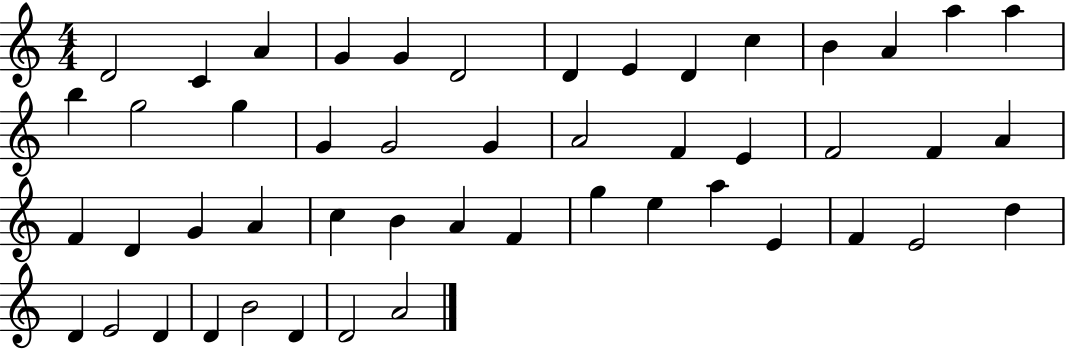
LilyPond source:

{
  \clef treble
  \numericTimeSignature
  \time 4/4
  \key c \major
  d'2 c'4 a'4 | g'4 g'4 d'2 | d'4 e'4 d'4 c''4 | b'4 a'4 a''4 a''4 | \break b''4 g''2 g''4 | g'4 g'2 g'4 | a'2 f'4 e'4 | f'2 f'4 a'4 | \break f'4 d'4 g'4 a'4 | c''4 b'4 a'4 f'4 | g''4 e''4 a''4 e'4 | f'4 e'2 d''4 | \break d'4 e'2 d'4 | d'4 b'2 d'4 | d'2 a'2 | \bar "|."
}